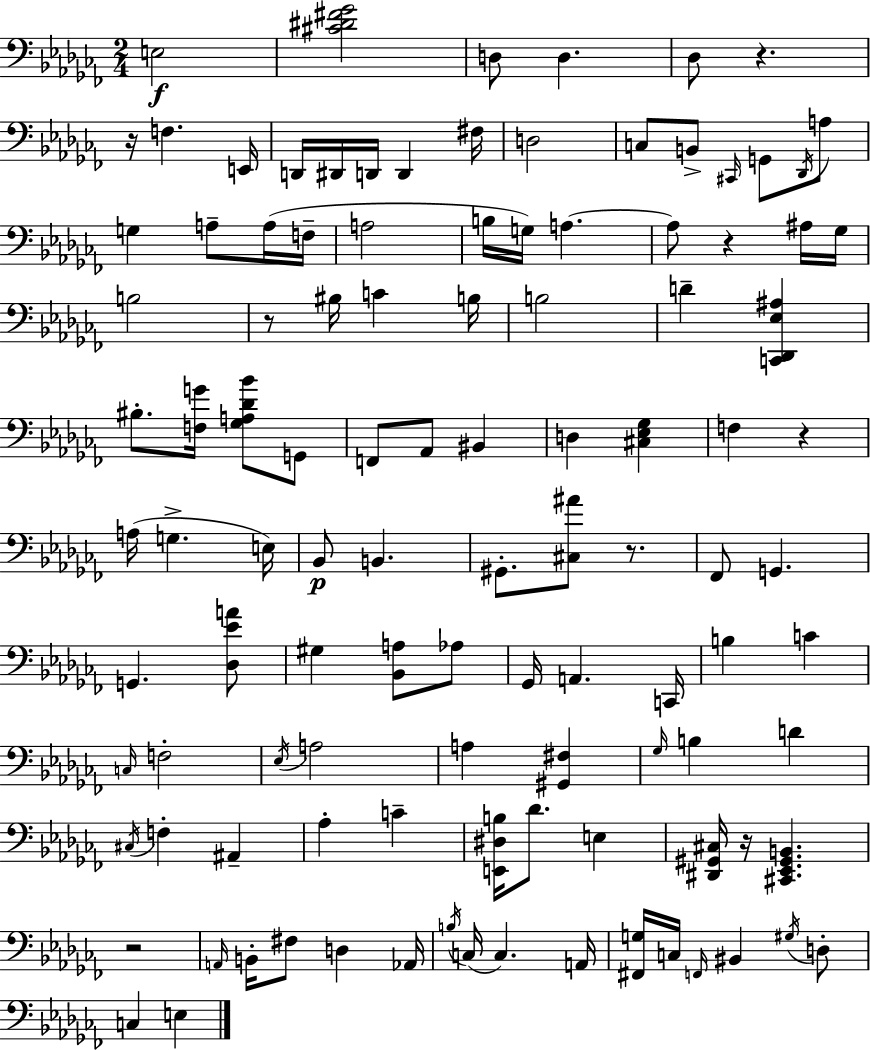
{
  \clef bass
  \numericTimeSignature
  \time 2/4
  \key aes \minor
  e2\f | <cis' dis' fis' ges'>2 | d8 d4. | des8 r4. | \break r16 f4. e,16 | d,16 dis,16 d,16 d,4 fis16 | d2 | c8 b,8-> \grace { cis,16 } g,8 \acciaccatura { des,16 } a8 | \break g4 a8-- a16( f16-- | a2 | b16 g16) a4.~ | a8 r4 ais16 ges16 | \break b2 | r8 bis16 c'4 b16 | b2 | d'4-- <c, des, ees ais>4 | \break bis8.-. <f g'>16 <ges a des' bes'>8 g,8 | f,8 aes,8 bis,4 | d4 <cis ees ges>4 | f4 r4 | \break a16( g4.-> e16) | bes,8\p b,4. | gis,8.-. <cis ais'>8 r8. | fes,8 g,4. | \break g,4. <des ees' a'>8 | gis4 <bes, a>8 aes8 | ges,16 a,4. c,16 | b4 c'4 | \break \grace { c16 } f2-. | \acciaccatura { ees16 } a2 | a4 <gis, fis>4 | \grace { ges16 } b4 d'4 | \break \acciaccatura { cis16 } f4-. ais,4-- | aes4-. c'4-- | <e, dis b>16 des'8. e4 | <dis, gis, cis>16 r16 <cis, ees, gis, b,>4. | \break r2 | \grace { a,16 } b,16-. fis8 d4 aes,16 | \acciaccatura { b16 }( c16 c4.) a,16 | <fis, g>16 c16 \grace { f,16 } bis,4 \acciaccatura { gis16 } d8-. | \break c4 e4 | \bar "|."
}